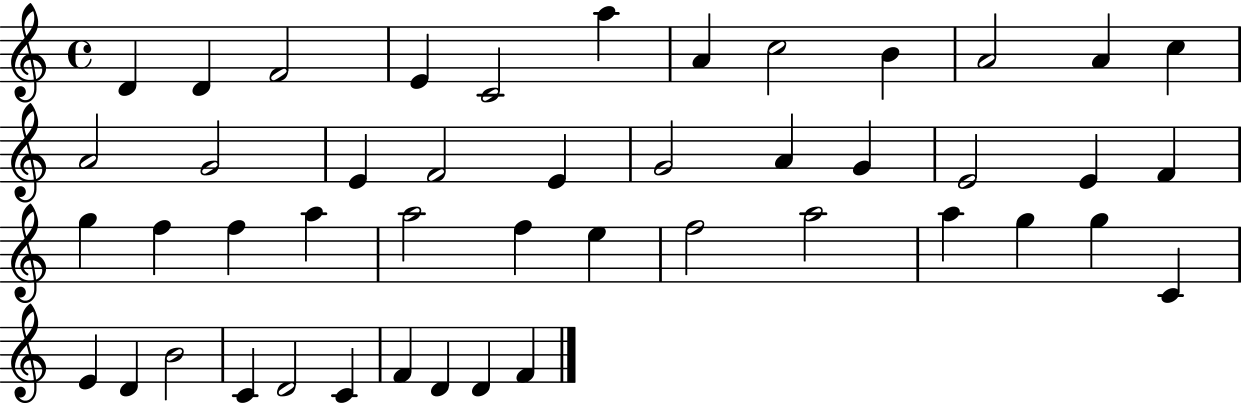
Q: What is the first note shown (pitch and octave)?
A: D4